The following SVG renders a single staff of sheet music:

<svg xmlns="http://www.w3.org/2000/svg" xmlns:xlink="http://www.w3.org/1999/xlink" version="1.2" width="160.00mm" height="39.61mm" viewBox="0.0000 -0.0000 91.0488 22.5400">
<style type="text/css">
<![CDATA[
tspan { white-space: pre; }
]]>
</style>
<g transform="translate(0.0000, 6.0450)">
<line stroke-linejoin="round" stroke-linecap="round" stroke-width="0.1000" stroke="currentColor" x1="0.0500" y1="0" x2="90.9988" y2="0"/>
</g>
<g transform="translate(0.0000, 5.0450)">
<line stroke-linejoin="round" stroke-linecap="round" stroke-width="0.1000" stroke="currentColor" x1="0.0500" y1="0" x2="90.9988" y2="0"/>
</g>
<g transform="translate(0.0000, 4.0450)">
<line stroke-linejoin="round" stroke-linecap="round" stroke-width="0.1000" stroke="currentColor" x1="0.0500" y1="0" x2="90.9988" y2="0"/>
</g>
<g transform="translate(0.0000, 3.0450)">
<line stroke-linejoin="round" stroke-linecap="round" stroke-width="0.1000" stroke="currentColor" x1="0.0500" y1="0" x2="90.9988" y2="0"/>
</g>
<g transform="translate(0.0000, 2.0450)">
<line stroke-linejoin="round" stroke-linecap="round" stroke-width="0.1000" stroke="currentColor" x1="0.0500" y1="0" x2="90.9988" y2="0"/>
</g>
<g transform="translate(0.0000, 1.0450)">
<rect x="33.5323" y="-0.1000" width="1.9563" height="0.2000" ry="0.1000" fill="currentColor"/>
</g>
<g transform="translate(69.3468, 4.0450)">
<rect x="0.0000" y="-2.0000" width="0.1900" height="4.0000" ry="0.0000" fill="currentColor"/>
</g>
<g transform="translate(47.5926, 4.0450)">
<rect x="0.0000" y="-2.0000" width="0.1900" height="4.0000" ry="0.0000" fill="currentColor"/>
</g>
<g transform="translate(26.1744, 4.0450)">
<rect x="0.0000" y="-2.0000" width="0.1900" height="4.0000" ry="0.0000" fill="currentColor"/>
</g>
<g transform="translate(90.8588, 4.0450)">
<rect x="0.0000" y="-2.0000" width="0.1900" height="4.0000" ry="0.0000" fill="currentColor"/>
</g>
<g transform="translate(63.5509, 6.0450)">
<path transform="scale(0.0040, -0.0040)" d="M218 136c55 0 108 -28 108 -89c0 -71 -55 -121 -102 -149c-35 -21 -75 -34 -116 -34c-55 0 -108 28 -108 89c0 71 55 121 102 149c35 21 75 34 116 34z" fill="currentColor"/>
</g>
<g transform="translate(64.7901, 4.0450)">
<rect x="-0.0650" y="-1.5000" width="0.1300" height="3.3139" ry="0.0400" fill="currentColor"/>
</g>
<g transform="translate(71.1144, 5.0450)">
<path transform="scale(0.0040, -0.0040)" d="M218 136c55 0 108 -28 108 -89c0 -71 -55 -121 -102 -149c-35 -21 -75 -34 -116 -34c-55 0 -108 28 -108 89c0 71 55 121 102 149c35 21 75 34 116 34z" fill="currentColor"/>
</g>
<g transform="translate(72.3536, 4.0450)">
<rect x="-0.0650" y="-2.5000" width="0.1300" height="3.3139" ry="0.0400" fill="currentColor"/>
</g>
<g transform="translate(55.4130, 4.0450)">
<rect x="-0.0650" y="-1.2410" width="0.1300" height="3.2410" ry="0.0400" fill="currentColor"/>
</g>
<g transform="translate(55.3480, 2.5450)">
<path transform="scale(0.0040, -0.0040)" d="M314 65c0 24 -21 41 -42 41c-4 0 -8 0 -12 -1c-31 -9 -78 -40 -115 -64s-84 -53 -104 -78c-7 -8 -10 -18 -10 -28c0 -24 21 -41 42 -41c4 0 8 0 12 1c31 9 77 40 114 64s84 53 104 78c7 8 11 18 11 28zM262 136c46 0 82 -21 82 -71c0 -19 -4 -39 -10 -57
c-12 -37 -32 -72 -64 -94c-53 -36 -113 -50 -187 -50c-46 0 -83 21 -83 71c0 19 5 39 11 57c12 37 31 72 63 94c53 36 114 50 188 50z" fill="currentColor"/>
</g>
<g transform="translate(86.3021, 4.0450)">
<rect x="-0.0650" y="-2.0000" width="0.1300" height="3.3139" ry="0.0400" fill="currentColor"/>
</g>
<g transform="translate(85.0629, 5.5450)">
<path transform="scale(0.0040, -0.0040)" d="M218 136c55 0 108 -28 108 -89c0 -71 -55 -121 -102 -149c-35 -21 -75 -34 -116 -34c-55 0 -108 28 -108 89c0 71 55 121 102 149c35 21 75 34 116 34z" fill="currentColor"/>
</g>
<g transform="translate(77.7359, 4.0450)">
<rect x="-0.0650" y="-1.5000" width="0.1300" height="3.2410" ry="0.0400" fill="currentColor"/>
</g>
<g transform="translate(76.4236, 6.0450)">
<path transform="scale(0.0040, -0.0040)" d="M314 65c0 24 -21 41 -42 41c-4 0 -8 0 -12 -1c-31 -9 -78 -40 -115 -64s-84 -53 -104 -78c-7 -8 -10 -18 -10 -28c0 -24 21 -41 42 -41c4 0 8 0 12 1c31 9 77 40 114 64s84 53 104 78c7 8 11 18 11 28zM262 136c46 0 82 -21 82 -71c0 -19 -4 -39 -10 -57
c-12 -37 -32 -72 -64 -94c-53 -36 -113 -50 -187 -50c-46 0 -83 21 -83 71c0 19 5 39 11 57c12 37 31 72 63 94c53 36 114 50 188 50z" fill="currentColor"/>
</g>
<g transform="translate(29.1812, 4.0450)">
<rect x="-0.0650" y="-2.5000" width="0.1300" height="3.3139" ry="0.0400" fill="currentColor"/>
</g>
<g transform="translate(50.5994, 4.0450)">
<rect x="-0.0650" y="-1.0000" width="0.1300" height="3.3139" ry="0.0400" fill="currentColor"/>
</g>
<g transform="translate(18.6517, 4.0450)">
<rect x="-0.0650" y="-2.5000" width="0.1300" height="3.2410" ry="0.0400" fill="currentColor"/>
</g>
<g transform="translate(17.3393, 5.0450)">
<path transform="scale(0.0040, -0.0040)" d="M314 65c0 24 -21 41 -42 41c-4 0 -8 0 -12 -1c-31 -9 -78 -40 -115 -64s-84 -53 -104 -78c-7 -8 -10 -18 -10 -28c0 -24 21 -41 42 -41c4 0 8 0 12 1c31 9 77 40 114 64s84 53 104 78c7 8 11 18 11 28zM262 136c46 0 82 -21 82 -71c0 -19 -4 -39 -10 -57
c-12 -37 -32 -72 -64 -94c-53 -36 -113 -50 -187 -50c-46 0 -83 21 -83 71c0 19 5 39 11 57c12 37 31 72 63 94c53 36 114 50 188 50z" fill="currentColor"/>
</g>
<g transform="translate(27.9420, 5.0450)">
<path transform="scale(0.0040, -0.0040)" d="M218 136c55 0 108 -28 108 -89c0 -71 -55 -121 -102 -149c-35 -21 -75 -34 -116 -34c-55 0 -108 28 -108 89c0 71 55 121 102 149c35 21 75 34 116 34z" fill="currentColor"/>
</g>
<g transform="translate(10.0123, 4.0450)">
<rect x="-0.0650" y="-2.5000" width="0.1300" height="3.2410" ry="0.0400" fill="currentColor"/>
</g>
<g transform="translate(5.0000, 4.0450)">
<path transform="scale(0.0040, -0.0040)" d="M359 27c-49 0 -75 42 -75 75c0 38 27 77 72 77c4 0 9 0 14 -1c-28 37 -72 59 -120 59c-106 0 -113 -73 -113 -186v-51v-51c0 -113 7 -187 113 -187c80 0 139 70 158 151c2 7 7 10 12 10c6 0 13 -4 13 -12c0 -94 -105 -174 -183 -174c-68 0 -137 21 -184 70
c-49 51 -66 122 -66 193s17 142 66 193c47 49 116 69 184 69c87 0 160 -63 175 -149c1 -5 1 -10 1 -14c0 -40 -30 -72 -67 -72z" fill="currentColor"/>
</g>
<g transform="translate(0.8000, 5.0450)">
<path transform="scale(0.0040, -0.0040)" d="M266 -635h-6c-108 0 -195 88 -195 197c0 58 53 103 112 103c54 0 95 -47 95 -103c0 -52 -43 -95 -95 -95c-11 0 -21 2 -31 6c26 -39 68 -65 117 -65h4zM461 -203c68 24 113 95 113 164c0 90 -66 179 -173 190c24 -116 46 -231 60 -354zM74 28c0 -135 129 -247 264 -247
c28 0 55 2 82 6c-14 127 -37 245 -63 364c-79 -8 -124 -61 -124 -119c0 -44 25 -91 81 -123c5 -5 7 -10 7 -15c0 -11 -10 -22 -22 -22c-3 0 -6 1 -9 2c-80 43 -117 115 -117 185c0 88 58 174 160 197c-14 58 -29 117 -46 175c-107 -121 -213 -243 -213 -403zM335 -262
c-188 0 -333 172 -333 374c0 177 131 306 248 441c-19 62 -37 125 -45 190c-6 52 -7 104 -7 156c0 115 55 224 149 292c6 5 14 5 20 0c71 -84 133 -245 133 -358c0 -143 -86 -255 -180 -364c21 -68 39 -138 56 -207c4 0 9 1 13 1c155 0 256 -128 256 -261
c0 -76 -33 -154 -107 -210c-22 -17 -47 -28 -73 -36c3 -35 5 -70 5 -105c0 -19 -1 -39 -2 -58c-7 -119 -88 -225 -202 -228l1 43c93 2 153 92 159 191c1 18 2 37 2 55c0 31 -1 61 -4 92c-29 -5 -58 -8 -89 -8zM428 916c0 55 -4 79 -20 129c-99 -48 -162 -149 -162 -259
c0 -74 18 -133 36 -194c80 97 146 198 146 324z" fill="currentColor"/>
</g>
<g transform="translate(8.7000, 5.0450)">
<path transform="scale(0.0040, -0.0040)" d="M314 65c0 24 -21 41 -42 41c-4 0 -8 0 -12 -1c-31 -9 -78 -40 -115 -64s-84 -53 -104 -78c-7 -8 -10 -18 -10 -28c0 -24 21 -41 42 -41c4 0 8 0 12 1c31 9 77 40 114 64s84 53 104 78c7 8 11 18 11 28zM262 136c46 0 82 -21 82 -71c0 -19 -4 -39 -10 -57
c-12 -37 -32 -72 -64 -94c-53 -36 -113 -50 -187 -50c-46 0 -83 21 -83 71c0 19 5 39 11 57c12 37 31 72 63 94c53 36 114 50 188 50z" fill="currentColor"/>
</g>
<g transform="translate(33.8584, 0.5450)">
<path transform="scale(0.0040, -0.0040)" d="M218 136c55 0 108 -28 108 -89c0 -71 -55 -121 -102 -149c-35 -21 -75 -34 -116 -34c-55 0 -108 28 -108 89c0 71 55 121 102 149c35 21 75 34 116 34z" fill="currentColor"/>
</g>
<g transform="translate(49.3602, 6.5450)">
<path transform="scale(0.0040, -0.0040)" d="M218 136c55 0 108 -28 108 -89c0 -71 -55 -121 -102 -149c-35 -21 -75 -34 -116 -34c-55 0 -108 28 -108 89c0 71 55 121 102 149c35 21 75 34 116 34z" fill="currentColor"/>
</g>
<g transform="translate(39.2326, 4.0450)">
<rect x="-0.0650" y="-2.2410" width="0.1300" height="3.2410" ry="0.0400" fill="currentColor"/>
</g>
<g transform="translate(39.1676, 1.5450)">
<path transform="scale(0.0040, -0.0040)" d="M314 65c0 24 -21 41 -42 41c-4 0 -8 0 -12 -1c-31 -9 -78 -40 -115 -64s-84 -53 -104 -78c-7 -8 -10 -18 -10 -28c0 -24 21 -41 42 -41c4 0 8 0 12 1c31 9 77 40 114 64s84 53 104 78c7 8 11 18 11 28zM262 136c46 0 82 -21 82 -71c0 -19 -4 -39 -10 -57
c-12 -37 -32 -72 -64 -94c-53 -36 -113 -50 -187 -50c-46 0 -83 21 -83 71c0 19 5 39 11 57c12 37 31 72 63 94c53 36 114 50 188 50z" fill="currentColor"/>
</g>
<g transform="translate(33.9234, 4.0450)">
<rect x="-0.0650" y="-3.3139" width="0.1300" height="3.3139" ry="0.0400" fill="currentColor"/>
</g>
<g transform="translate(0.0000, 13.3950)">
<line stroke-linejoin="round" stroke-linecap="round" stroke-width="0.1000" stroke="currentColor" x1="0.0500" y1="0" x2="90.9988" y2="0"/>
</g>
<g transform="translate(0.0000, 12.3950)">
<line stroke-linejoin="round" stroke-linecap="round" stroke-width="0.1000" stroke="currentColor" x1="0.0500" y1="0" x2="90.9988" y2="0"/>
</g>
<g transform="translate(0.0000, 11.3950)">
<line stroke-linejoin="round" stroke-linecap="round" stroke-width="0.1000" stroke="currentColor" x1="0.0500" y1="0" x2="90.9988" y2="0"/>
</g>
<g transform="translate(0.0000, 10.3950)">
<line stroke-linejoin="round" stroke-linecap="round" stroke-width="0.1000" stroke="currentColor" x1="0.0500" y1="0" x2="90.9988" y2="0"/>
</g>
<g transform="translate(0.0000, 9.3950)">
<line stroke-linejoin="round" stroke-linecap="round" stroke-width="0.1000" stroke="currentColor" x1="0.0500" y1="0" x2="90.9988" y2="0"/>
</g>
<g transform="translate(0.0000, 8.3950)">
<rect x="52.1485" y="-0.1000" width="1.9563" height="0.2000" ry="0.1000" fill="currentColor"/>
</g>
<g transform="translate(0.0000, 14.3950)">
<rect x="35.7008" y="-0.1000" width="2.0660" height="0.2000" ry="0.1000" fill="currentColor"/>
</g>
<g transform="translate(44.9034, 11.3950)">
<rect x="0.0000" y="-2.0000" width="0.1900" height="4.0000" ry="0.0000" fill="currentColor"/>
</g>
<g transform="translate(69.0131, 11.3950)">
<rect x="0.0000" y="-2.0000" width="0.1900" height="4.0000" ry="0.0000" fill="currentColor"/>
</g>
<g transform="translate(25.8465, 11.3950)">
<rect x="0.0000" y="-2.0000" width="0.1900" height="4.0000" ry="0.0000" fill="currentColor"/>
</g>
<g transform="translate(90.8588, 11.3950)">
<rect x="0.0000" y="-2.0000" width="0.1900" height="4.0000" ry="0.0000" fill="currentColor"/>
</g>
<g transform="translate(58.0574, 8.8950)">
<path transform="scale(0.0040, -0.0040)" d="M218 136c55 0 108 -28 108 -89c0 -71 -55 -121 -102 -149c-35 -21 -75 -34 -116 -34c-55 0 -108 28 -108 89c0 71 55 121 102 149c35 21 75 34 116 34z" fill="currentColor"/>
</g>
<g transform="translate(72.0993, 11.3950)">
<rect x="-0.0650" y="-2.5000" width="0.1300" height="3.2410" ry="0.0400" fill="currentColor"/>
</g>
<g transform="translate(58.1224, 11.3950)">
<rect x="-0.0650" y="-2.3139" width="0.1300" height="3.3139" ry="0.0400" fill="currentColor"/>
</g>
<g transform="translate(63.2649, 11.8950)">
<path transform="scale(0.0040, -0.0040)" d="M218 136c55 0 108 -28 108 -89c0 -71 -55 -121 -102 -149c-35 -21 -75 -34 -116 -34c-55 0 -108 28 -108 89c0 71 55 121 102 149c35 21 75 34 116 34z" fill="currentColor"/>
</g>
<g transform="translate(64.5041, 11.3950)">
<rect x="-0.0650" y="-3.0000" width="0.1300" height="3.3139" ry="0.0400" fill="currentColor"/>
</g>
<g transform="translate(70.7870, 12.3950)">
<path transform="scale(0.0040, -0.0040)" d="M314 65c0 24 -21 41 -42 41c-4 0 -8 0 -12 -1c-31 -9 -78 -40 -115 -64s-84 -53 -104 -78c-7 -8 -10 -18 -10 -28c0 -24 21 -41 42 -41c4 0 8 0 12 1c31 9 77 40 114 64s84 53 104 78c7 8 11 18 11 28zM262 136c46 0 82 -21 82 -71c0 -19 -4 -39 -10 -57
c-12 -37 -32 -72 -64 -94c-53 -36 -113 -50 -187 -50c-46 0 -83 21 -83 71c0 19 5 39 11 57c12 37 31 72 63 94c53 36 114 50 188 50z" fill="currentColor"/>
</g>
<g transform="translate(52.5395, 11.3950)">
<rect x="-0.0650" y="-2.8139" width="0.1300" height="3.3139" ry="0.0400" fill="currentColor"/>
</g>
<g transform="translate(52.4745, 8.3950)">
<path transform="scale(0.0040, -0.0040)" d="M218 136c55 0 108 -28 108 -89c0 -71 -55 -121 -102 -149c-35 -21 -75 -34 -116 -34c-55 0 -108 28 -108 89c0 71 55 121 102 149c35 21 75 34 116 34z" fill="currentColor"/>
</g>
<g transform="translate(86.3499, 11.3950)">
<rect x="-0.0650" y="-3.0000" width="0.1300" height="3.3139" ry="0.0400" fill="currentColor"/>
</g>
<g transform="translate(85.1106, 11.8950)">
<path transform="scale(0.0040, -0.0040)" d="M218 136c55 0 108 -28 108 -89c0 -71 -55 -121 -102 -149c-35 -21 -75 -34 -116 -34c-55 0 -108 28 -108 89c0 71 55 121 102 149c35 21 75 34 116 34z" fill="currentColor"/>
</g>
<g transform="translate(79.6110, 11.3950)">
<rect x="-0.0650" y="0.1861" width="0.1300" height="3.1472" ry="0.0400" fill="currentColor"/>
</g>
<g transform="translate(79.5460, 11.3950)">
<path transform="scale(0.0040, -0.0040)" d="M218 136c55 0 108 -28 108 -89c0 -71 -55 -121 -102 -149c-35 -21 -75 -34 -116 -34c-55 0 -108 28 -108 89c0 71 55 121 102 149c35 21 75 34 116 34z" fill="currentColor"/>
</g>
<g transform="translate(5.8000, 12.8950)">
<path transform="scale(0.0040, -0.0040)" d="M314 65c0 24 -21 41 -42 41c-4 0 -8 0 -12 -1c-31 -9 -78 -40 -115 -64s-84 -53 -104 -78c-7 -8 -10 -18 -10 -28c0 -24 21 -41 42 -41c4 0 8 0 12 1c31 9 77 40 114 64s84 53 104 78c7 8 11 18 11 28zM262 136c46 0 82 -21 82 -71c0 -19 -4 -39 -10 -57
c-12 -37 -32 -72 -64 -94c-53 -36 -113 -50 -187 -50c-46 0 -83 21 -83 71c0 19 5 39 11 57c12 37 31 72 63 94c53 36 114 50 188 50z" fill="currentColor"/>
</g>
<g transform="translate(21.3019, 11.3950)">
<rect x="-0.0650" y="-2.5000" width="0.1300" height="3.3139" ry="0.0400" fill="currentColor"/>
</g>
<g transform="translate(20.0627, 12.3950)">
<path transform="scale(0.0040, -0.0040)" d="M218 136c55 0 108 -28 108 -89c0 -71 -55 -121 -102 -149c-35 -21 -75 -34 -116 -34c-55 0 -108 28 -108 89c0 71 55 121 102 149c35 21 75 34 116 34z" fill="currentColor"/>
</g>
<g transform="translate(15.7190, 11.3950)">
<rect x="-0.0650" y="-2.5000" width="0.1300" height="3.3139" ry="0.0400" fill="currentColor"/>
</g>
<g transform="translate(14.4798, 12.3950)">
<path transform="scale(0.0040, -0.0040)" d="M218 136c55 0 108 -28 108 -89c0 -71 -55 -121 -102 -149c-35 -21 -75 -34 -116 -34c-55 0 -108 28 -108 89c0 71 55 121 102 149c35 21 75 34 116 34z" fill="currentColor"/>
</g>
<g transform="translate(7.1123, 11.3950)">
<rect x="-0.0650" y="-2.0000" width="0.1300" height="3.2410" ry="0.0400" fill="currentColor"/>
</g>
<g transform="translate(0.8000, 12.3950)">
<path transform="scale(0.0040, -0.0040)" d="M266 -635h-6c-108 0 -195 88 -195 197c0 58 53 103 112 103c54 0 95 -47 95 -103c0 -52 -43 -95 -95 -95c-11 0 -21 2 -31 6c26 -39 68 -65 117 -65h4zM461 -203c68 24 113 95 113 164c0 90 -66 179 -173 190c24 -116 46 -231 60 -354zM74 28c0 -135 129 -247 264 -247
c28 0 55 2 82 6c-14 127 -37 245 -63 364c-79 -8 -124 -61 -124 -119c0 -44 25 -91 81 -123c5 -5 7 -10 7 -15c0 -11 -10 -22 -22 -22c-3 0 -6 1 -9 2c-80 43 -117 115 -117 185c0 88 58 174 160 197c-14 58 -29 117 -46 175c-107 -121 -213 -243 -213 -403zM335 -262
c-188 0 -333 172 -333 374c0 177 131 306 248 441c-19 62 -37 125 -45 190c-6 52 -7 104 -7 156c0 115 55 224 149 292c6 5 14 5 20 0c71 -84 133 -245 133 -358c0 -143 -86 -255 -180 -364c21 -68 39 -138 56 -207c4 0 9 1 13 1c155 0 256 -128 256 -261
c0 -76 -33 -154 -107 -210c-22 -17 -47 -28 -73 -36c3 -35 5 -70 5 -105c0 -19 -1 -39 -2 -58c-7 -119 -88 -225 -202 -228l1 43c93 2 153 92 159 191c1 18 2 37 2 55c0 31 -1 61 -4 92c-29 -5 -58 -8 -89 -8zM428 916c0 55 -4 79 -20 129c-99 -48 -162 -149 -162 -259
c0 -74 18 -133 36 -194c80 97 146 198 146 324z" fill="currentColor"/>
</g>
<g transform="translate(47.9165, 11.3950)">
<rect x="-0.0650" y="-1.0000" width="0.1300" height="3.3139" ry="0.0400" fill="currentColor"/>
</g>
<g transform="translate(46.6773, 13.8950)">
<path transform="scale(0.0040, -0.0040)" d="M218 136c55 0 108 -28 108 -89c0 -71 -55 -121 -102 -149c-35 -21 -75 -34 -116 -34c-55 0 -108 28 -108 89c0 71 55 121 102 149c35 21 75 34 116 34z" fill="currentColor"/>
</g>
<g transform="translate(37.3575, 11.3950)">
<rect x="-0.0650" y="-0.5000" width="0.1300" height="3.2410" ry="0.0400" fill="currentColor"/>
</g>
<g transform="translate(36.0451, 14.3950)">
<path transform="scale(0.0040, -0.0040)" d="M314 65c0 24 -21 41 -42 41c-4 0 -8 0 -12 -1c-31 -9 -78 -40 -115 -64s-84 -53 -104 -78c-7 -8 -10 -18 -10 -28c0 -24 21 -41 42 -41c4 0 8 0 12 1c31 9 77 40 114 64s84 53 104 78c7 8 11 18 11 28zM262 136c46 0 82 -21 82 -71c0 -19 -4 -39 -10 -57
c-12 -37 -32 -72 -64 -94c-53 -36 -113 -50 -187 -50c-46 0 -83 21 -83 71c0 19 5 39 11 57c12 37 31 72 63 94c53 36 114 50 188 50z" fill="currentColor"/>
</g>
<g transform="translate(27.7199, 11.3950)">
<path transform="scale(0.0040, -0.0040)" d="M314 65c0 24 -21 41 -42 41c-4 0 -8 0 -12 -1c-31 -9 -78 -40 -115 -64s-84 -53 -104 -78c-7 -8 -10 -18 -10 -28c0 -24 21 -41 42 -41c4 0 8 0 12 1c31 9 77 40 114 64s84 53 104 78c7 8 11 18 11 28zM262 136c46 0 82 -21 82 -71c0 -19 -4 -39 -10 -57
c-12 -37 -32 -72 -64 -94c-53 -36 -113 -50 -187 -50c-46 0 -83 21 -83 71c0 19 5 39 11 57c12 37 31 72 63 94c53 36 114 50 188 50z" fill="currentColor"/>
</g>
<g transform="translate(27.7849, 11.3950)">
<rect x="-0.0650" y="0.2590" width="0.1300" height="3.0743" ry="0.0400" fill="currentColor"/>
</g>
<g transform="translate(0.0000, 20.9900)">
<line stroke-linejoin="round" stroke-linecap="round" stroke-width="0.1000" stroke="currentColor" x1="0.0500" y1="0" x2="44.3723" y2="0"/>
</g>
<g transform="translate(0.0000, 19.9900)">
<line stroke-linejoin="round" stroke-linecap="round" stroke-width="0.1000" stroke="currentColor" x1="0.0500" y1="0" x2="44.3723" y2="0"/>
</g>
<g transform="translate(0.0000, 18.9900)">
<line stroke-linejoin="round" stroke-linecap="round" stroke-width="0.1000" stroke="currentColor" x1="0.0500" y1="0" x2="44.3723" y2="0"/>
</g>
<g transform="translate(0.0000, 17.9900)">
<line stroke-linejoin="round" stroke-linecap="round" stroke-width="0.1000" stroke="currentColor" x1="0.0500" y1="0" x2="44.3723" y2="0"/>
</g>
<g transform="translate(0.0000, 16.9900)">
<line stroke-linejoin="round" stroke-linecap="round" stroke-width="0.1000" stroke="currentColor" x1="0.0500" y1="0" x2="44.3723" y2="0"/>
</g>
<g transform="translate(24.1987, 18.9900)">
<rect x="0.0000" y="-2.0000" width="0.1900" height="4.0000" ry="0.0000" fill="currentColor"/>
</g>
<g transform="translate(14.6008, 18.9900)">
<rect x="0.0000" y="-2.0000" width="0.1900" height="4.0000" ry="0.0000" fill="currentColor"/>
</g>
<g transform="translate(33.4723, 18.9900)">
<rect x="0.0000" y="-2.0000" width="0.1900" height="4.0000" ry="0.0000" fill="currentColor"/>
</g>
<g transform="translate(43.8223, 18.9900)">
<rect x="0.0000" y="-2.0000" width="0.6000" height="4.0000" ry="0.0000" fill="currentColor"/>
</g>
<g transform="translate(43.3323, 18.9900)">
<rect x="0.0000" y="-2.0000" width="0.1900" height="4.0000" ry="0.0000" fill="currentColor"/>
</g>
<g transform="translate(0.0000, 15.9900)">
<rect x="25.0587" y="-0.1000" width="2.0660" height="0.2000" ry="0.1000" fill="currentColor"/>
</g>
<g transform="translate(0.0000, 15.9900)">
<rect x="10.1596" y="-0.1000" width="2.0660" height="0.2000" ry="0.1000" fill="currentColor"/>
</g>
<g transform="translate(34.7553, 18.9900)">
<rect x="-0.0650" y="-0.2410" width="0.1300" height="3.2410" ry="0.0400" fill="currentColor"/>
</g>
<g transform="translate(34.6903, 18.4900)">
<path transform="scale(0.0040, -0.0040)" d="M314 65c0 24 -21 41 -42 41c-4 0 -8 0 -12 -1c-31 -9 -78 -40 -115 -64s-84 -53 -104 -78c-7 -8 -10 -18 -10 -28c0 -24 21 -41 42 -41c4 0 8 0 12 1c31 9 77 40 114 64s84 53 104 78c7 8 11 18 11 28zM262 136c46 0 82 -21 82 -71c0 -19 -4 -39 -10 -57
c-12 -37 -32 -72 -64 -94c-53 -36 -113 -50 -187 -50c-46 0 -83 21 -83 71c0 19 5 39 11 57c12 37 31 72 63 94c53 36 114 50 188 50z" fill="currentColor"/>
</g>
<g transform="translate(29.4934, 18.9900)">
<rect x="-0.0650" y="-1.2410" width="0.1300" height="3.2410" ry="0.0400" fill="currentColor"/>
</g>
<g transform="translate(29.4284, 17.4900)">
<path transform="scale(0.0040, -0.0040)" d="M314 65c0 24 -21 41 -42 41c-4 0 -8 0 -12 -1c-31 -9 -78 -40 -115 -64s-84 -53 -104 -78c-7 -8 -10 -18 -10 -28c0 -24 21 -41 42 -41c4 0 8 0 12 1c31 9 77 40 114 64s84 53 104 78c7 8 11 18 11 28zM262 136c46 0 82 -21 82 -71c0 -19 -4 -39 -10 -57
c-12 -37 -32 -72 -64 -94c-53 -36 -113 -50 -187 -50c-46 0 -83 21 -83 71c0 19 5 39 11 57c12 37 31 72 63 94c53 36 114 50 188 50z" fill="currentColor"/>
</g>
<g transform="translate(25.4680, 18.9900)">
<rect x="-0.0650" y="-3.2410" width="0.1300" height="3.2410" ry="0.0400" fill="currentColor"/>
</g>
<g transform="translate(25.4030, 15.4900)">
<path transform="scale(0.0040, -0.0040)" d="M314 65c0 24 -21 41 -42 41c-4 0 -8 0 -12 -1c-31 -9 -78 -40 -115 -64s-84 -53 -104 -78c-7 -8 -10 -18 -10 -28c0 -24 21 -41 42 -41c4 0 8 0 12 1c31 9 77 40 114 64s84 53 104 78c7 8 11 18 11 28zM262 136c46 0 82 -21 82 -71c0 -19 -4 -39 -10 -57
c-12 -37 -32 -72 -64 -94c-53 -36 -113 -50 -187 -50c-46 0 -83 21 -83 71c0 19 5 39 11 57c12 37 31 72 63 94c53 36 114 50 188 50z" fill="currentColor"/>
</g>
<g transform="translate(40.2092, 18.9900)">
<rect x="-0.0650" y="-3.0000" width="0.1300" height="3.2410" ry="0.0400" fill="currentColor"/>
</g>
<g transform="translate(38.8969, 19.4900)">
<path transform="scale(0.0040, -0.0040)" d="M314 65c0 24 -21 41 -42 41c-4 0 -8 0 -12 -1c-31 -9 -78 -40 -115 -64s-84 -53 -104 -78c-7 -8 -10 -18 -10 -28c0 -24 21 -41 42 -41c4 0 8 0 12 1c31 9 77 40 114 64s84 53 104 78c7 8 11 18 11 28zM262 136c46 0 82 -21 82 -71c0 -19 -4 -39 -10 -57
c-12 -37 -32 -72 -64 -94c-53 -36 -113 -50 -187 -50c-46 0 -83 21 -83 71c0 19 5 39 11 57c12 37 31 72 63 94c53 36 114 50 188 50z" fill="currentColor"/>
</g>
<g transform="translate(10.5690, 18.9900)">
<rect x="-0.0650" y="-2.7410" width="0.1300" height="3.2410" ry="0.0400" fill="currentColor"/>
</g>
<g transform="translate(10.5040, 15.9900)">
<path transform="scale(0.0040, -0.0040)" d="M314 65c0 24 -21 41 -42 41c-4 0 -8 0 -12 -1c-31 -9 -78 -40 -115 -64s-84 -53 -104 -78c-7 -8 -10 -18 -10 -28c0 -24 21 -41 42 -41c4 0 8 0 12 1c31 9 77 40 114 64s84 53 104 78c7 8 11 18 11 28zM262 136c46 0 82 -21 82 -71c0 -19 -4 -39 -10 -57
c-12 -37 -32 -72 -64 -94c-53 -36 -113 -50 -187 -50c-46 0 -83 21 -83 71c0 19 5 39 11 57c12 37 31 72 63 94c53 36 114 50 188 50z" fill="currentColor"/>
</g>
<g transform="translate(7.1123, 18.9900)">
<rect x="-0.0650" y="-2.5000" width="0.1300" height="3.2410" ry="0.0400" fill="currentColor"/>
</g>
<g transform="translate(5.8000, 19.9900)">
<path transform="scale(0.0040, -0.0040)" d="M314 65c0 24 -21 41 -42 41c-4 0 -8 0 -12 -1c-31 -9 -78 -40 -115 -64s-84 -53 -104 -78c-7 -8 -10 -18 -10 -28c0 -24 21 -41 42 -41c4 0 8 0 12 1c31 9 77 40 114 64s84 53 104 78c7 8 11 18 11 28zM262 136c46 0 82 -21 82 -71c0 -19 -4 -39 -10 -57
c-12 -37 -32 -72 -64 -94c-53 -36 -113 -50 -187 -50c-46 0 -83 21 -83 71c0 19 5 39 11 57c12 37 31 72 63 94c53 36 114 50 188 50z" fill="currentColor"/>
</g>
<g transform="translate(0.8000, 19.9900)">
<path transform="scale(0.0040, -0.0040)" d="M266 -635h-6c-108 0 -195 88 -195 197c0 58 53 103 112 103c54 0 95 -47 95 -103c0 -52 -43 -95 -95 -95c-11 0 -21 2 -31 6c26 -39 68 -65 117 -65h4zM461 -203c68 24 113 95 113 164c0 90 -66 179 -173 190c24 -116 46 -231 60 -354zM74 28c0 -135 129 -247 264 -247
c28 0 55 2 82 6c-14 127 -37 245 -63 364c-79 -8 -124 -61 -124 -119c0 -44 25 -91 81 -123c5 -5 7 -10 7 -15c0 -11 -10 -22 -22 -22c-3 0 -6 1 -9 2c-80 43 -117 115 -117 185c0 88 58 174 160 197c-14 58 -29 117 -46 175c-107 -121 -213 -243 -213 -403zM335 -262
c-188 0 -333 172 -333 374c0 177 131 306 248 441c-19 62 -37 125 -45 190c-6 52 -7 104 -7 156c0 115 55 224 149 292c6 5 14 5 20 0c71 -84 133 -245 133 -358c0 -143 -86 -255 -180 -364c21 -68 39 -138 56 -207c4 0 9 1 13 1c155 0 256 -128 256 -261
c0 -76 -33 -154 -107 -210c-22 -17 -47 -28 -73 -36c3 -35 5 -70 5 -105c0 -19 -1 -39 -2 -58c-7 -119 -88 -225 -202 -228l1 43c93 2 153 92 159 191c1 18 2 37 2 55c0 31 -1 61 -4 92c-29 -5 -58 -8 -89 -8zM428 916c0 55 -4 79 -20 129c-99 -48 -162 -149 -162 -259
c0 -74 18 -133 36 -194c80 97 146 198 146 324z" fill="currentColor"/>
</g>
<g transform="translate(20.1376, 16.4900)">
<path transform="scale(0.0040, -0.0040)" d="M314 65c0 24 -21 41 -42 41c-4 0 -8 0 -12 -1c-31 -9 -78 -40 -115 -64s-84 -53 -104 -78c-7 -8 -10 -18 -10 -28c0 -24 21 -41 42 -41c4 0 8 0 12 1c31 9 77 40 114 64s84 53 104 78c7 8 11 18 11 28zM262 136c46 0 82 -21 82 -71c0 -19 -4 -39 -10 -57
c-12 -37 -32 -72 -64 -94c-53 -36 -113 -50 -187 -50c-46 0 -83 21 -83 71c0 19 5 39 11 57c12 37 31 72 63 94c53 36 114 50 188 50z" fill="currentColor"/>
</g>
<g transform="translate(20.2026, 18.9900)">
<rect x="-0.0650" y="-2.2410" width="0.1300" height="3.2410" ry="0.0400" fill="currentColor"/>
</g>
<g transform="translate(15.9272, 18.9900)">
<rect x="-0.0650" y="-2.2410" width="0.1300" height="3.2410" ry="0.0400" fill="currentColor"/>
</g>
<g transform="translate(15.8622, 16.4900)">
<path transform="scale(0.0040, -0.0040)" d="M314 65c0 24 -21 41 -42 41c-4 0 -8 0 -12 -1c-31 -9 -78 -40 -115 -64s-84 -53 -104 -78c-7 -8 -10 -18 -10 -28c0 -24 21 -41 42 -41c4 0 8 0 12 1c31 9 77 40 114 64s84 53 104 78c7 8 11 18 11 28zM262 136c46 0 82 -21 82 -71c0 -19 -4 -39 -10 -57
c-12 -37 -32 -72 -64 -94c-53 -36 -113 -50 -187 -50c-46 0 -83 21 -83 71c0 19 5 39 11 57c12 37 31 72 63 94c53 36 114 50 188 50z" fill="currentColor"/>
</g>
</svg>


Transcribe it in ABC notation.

X:1
T:
M:C
L:1/8
K:C
G4 G4 | G2 b2 g4 | D2 e4 E2 | G2 E4 F2 |
F4 G2 G2 | B4 C4 | D2 a2 g2 A2 | G4 B2 A2 |
G4 a4 | g4 g4 | b4 e4 | c4 A4 |]